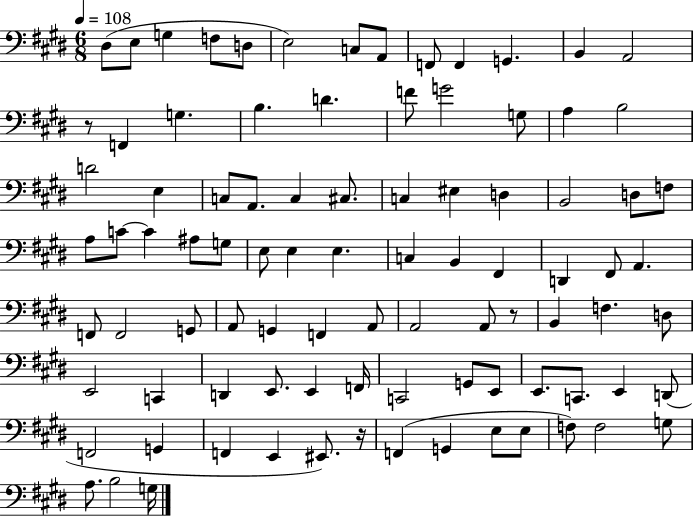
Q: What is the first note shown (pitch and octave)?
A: D#3